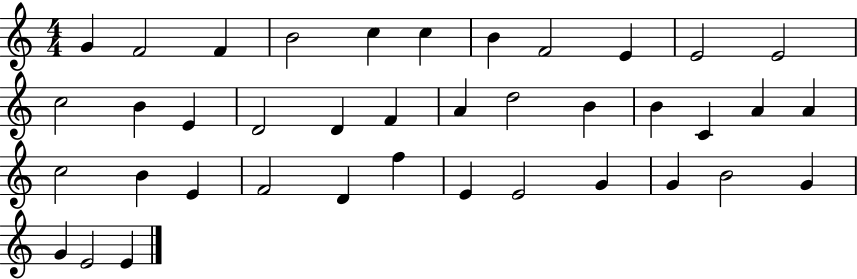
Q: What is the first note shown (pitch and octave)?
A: G4